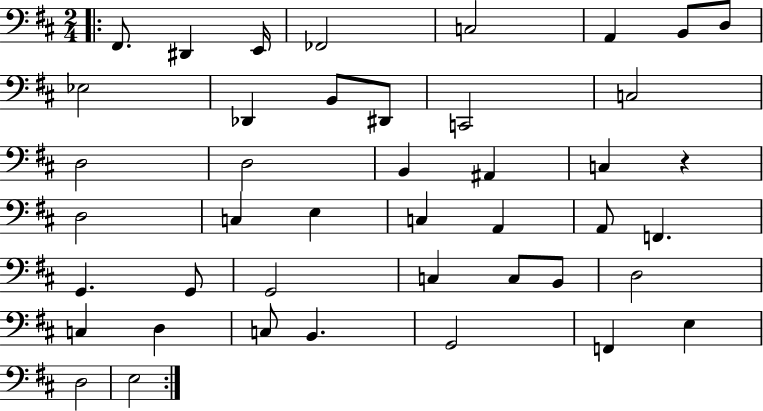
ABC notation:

X:1
T:
M:2/4
L:1/8
K:D clef=bass
|: F,,3/2 ^D,,2 E,,/2 | _F,,4 | =C,4 | A,,2 B,, D, |
_E,4 | _D,,2 B,, ^D,, | =C,,4 | =C,4 |
D,4 | D,4 | B,,2 ^A,,2 | =C,2 z2 |
D,4 | =C,2 E,2 | =C,2 A,,2 | A,, =F,,3 |
G,,3 G,, | G,,4 | =C,2 =C, B,, | D,4 |
=C,2 D,2 | =C, B,,3 | G,,4 | =F,,2 E,2 |
D,4 | E,4 :|